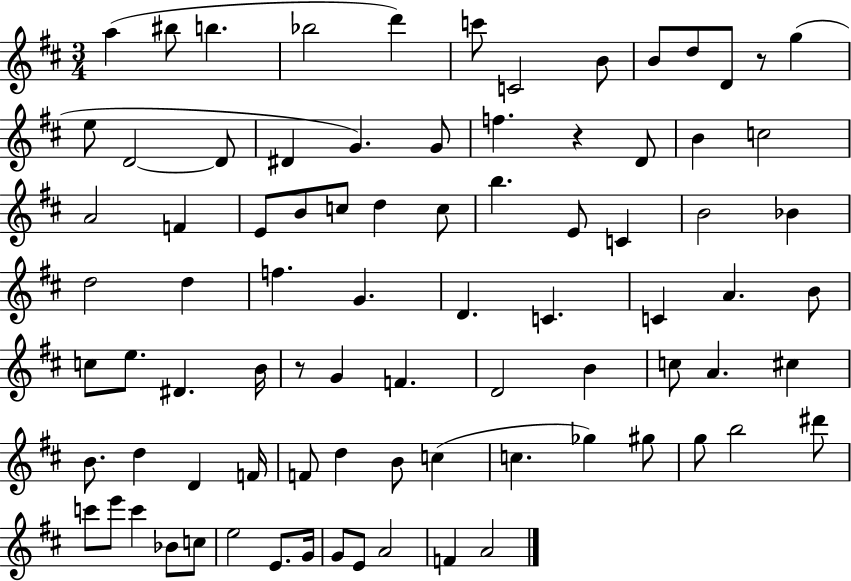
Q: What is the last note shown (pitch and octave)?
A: A4